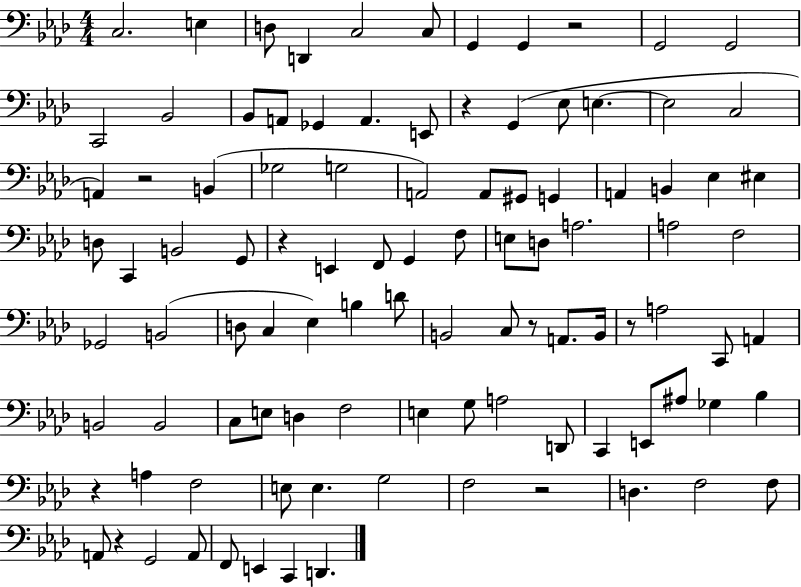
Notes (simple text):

C3/h. E3/q D3/e D2/q C3/h C3/e G2/q G2/q R/h G2/h G2/h C2/h Bb2/h Bb2/e A2/e Gb2/q A2/q. E2/e R/q G2/q Eb3/e E3/q. E3/h C3/h A2/q R/h B2/q Gb3/h G3/h A2/h A2/e G#2/e G2/q A2/q B2/q Eb3/q E#3/q D3/e C2/q B2/h G2/e R/q E2/q F2/e G2/q F3/e E3/e D3/e A3/h. A3/h F3/h Gb2/h B2/h D3/e C3/q Eb3/q B3/q D4/e B2/h C3/e R/e A2/e. B2/s R/e A3/h C2/e A2/q B2/h B2/h C3/e E3/e D3/q F3/h E3/q G3/e A3/h D2/e C2/q E2/e A#3/e Gb3/q Bb3/q R/q A3/q F3/h E3/e E3/q. G3/h F3/h R/h D3/q. F3/h F3/e A2/e R/q G2/h A2/e F2/e E2/q C2/q D2/q.